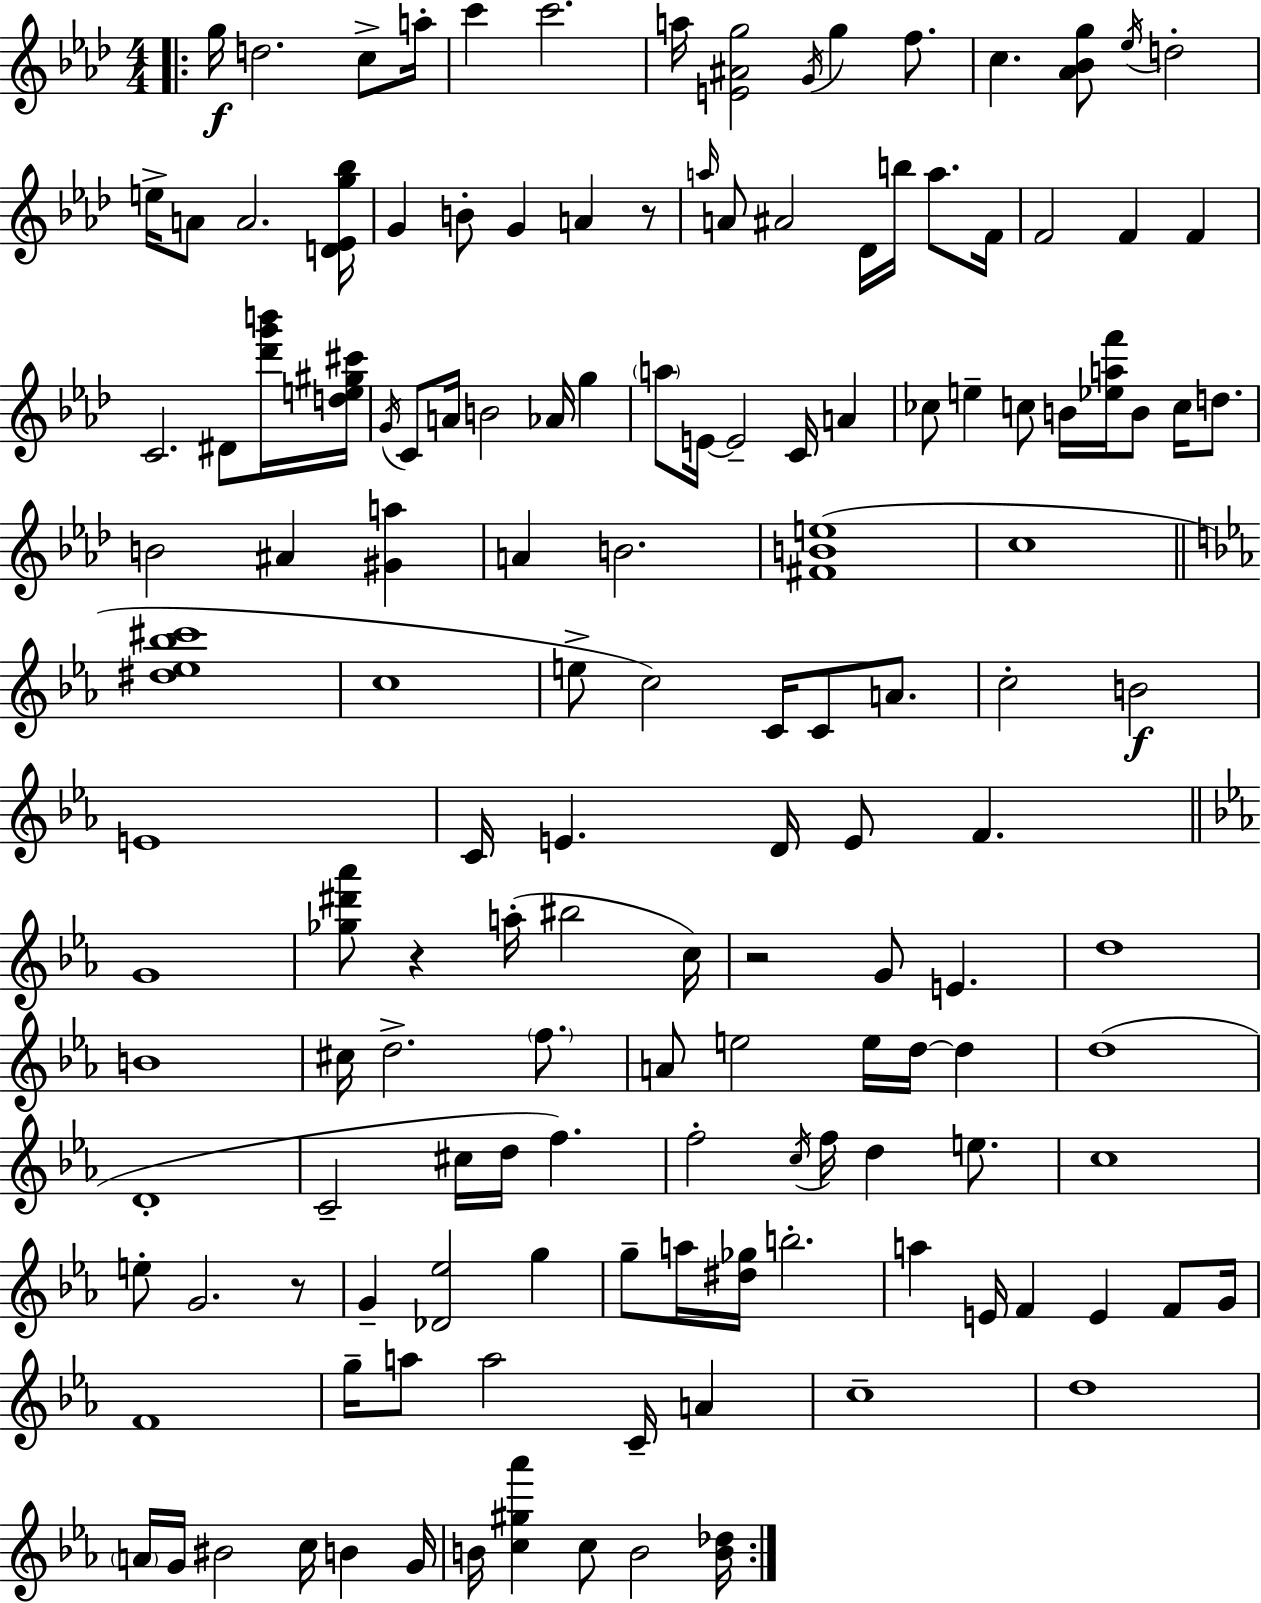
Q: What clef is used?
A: treble